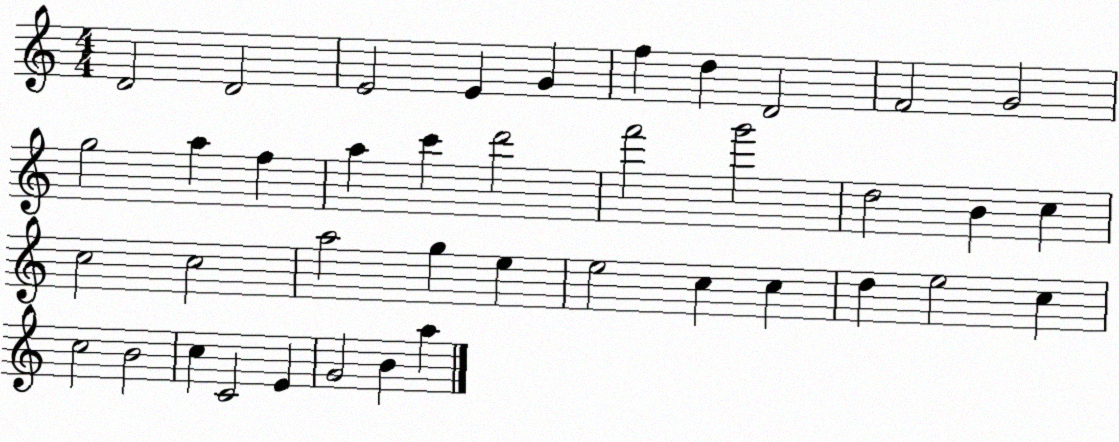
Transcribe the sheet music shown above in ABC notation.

X:1
T:
M:4/4
L:1/8
K:C
D4 D4 | E4 E2 G2 | f2 d2 D4 | F4 G4 |
g4 a2 f2 | a2 c'2 d'4 | f'4 g'4 | d4 B2 c2 |
c4 c4 | a4 g2 e2 | e4 c2 c2 | d2 e4 c2 |
c4 B4 | c2 C4 E2 | G4 B2 a2 |]